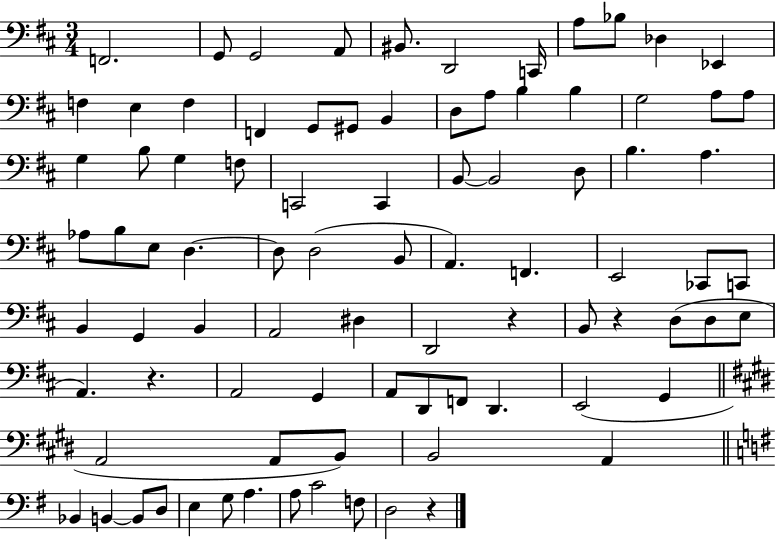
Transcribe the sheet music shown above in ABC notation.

X:1
T:
M:3/4
L:1/8
K:D clef=bass
=F,,6 | G,, G,,4 A,, | ^B,,3/2 D,,4 =C,,/2 | A, _B, _D,2 _E,,2 |
=F,2 E,2 =F,2 | =F,,2 G,, ^G,, B,,2 | D, A, B,2 B,2 | G,4 A, A, |
G,2 B, G,2 =F, | =C,,4 =C,,2 | B,,- B,,4 D, | B,3 A,3 |
_A, B, E, D,3- | D, (D,4 B,, | A,,3) =F,,3 | E,,4 _C,, =C,, |
B,,2 G,,2 B,,2 | A,,4 ^D,2 | D,,4 z2 | B,, z2 (D, D, E, |
A,,3) z3 | A,,4 G,,2 | A,, D,, =F,, D,,3 | (E,,4 G,,2 ||
K:E clef=bass
A,,4 A,, B,,) | B,,4 A,,2 ||
K:G clef=bass
_B,,2 =B,,2- =B,, D, | E,2 G, A,3 | A, C4 =F, | D,4 z2 |]